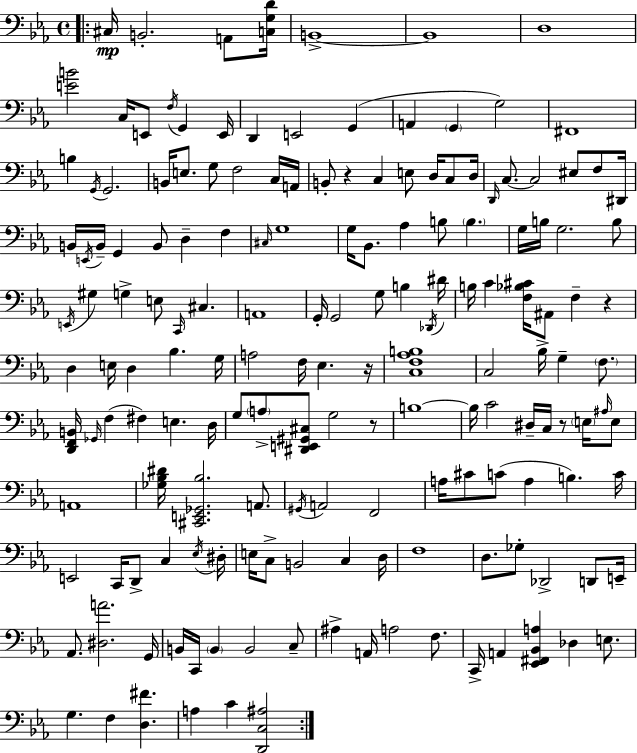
C#3/s B2/h. A2/e [C3,G3,D4]/s B2/w B2/w D3/w [E4,B4]/h C3/s E2/e {F3/s} G2/q E2/s D2/q E2/h G2/q A2/q G2/q G3/h F#2/w B3/q {G2/s} G2/h. B2/s E3/e. G3/e F3/h C3/s A2/s B2/e R/q C3/q E3/e D3/s C3/e D3/s {D2/s} C3/e. C3/h E#3/e F3/e D#2/s B2/s {E2/s} B2/s G2/q B2/e D3/q F3/q {C#3/s} G3/w G3/s Bb2/e. Ab3/q B3/e B3/q. G3/s B3/s G3/h. B3/e {E2/s} G#3/q G3/q E3/e {C2/s} C#3/q. A2/w G2/s G2/h G3/e B3/q {Db2/s} D#4/s B3/s C4/q [F3,Bb3,C#4]/s A#2/e F3/q R/q D3/q E3/s D3/q Bb3/q. G3/s A3/h F3/s Eb3/q. R/s [C3,F3,Ab3,B3]/w C3/h Bb3/s G3/q F3/e. [D2,F2,B2]/s {Gb2/s} F3/q F#3/q E3/q. D3/s G3/e A3/e [D#2,E2,G#2,C#3]/e G3/h R/e B3/w B3/s C4/h D#3/s C3/s R/e E3/s {A#3/s} E3/e A2/w [Gb3,Bb3,D#4]/s [C#2,E2,Gb2,Bb3]/h. A2/e. {G#2/s} A2/h F2/h A3/s C#4/e C4/e A3/q B3/q. C4/s E2/h C2/s D2/e C3/q {Eb3/s} D#3/s E3/s C3/e B2/h C3/q D3/s F3/w D3/e. Gb3/e Db2/h D2/e E2/s Ab2/e. [D#3,A4]/h. G2/s B2/s C2/s B2/q B2/h C3/e A#3/q A2/s A3/h F3/e. C2/s A2/q [Eb2,F#2,Bb2,A3]/q Db3/q E3/e. G3/q. F3/q [D3,F#4]/q. A3/q C4/q [D2,C3,A#3]/h